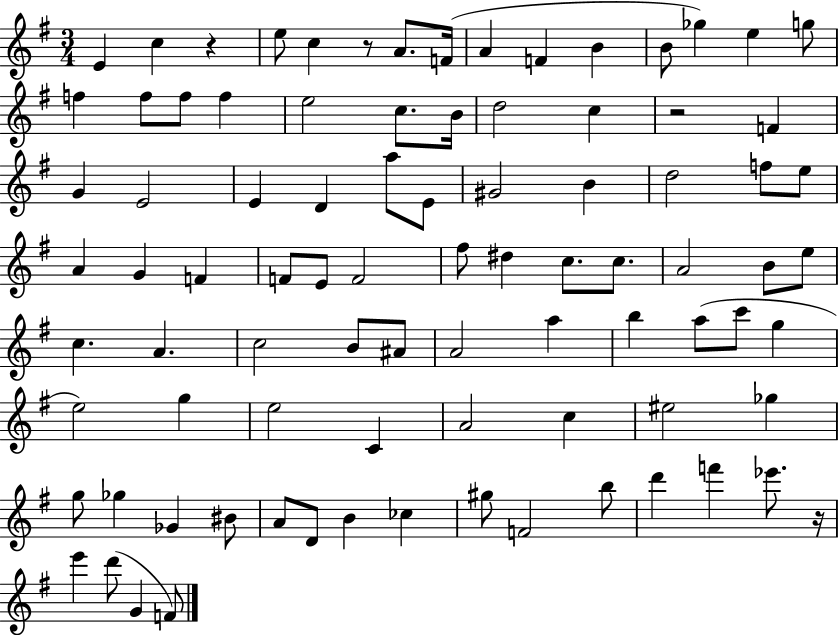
{
  \clef treble
  \numericTimeSignature
  \time 3/4
  \key g \major
  e'4 c''4 r4 | e''8 c''4 r8 a'8. f'16( | a'4 f'4 b'4 | b'8 ges''4) e''4 g''8 | \break f''4 f''8 f''8 f''4 | e''2 c''8. b'16 | d''2 c''4 | r2 f'4 | \break g'4 e'2 | e'4 d'4 a''8 e'8 | gis'2 b'4 | d''2 f''8 e''8 | \break a'4 g'4 f'4 | f'8 e'8 f'2 | fis''8 dis''4 c''8. c''8. | a'2 b'8 e''8 | \break c''4. a'4. | c''2 b'8 ais'8 | a'2 a''4 | b''4 a''8( c'''8 g''4 | \break e''2) g''4 | e''2 c'4 | a'2 c''4 | eis''2 ges''4 | \break g''8 ges''4 ges'4 bis'8 | a'8 d'8 b'4 ces''4 | gis''8 f'2 b''8 | d'''4 f'''4 ees'''8. r16 | \break e'''4 d'''8( g'4 f'8) | \bar "|."
}